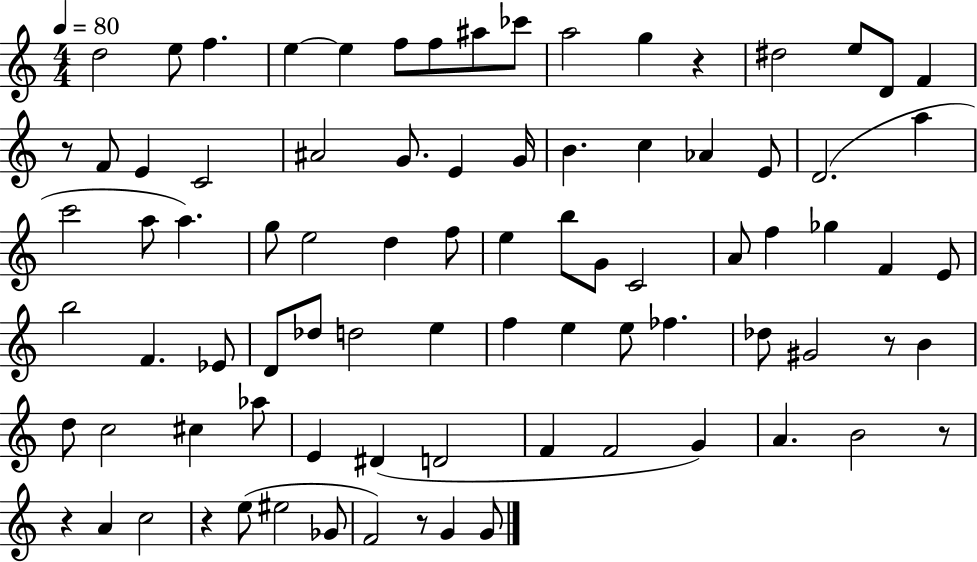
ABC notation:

X:1
T:
M:4/4
L:1/8
Q:1/4=80
K:C
d4 e f3 | e2- e2 f f ^a _c' | a4 g2 z2 | ^d4 e =D F2 |
z F E2 C4 | ^A4 G3/2 E2 G/2 | B3 c2 _A2 E | (D6 a2 |
c'4 a a3) | g e4 d2 f | e2 b G C4 | A f2 _g2 F2 E |
b4 F3 _E | D _d =d4 e2 | f2 e2 e _f3 | _d ^G4 z B2 |
d c4 ^c2 _a | E2 (^D2 =D4 | F2 F4 G2) | A3 B4 z |
z2 A2 c4 | z2 (e ^e4 _G | F4) z G2 G |]